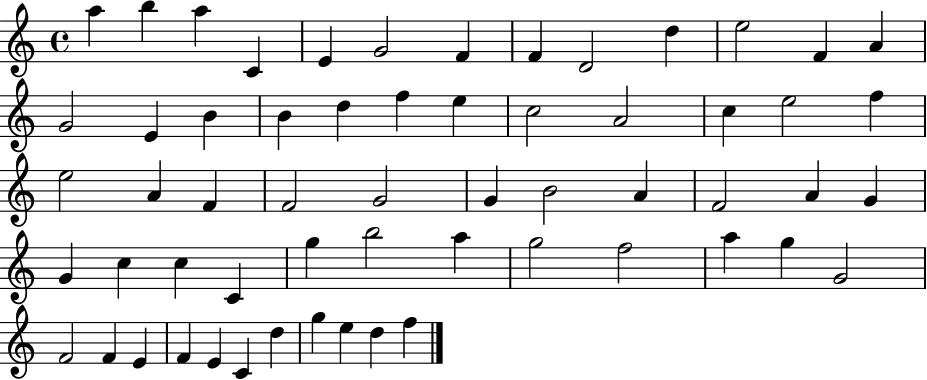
X:1
T:
M:C
L:1/8
K:C
a2 b2 a2 C2 | E2 G4 F2 | F2 D4 d2 | e4 F2 A2 |
G4 E2 B2 | B2 d2 f2 e2 | c4 A4 | c2 e4 f2 |
e4 A2 F2 | F4 G4 | G2 B4 A2 | F4 A2 G2 |
G2 c2 c2 C2 | g2 b4 a2 | g4 f4 | a2 g2 G4 |
F4 F2 E2 | F2 E2 C2 d2 | g2 e2 d2 f2 |]